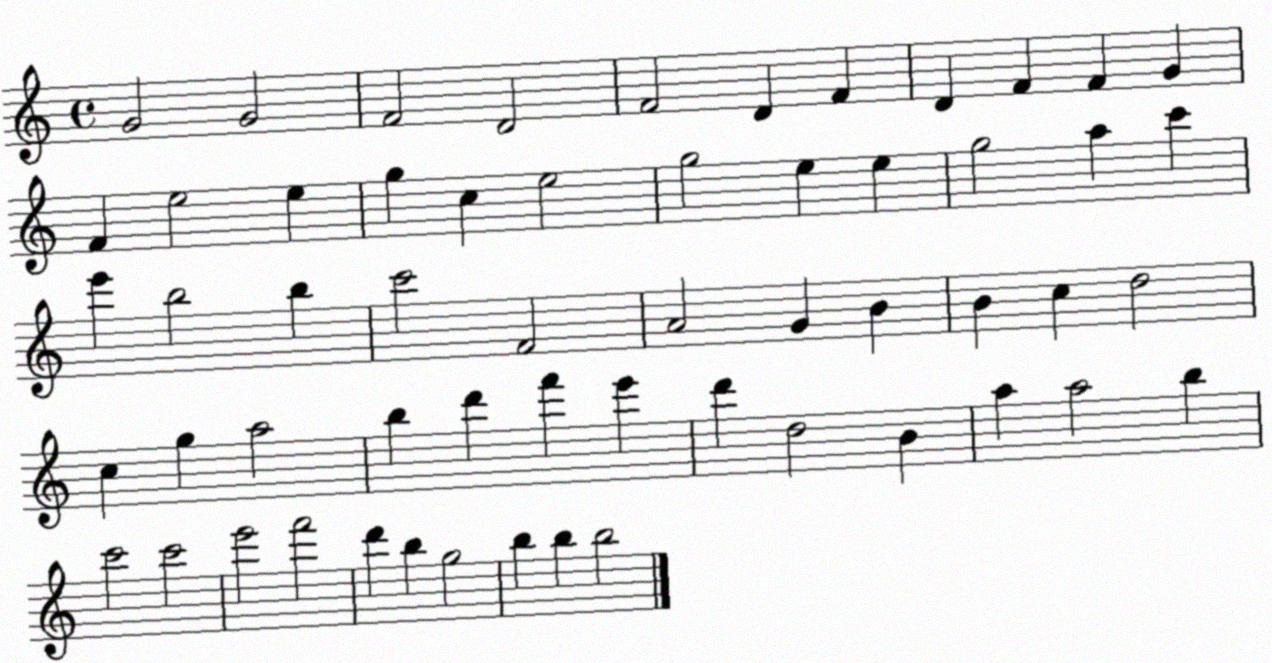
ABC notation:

X:1
T:
M:C
L:1/8
K:C
G4 G4 | F4 D4 | F4 D2 F2 | D2 F2 F2 G2 |
F2 e4 e2 | g2 c2 e4 | g4 e2 e2 | g4 a2 c'2 |
e'2 b4 b2 | c'4 F4 | A4 G2 B2 | B2 c2 d4 |
c2 g2 a4 | b2 d'2 f'2 e'2 | d'2 d4 B2 | a2 a4 b2 |
c'4 c'4 | e'4 f'4 | d'2 b2 g4 | b2 b2 b4 |]